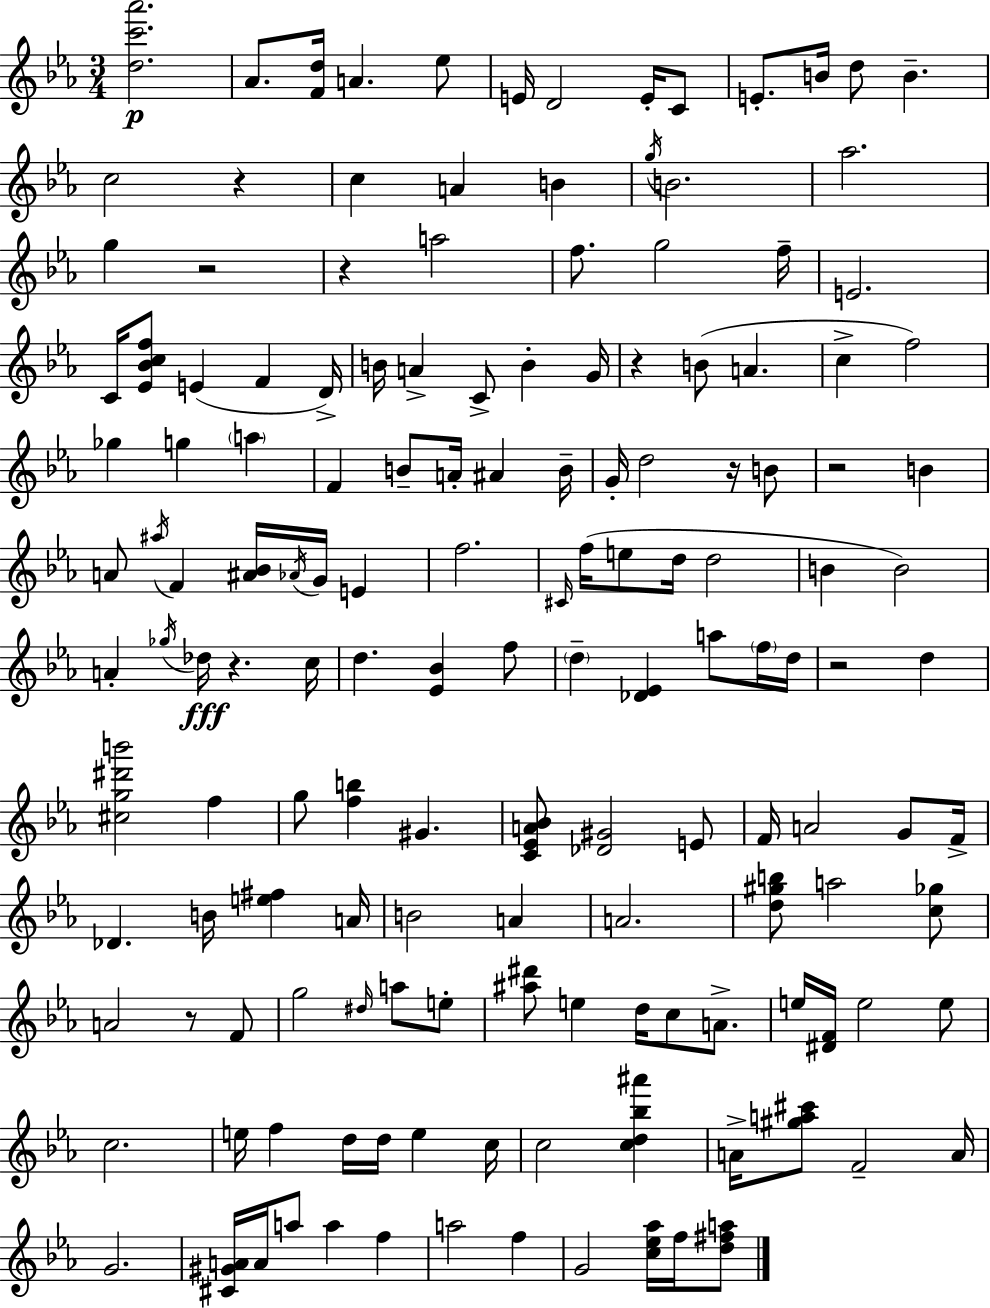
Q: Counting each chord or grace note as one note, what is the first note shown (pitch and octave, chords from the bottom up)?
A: [D5,C6,Ab6]